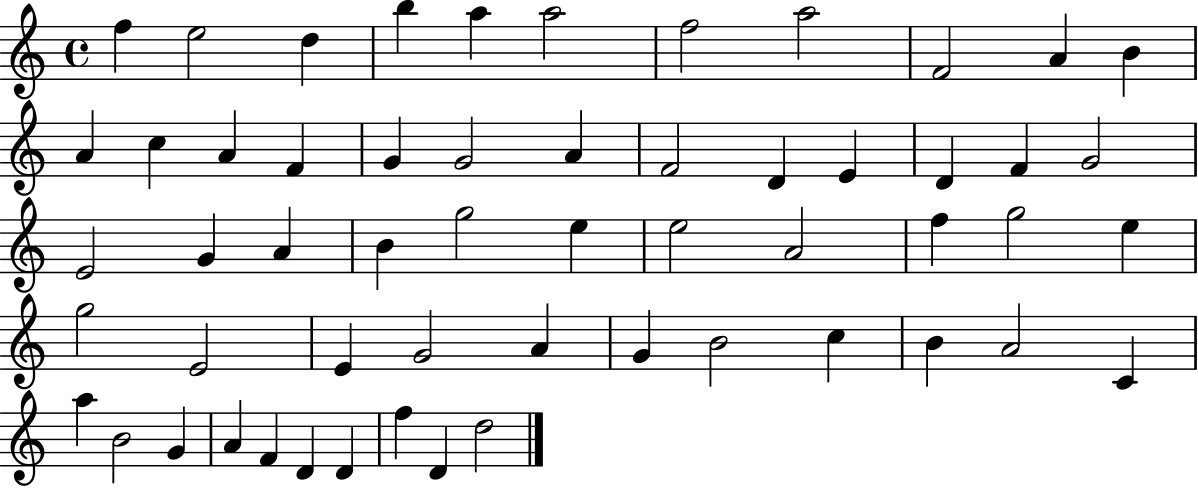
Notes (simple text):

F5/q E5/h D5/q B5/q A5/q A5/h F5/h A5/h F4/h A4/q B4/q A4/q C5/q A4/q F4/q G4/q G4/h A4/q F4/h D4/q E4/q D4/q F4/q G4/h E4/h G4/q A4/q B4/q G5/h E5/q E5/h A4/h F5/q G5/h E5/q G5/h E4/h E4/q G4/h A4/q G4/q B4/h C5/q B4/q A4/h C4/q A5/q B4/h G4/q A4/q F4/q D4/q D4/q F5/q D4/q D5/h